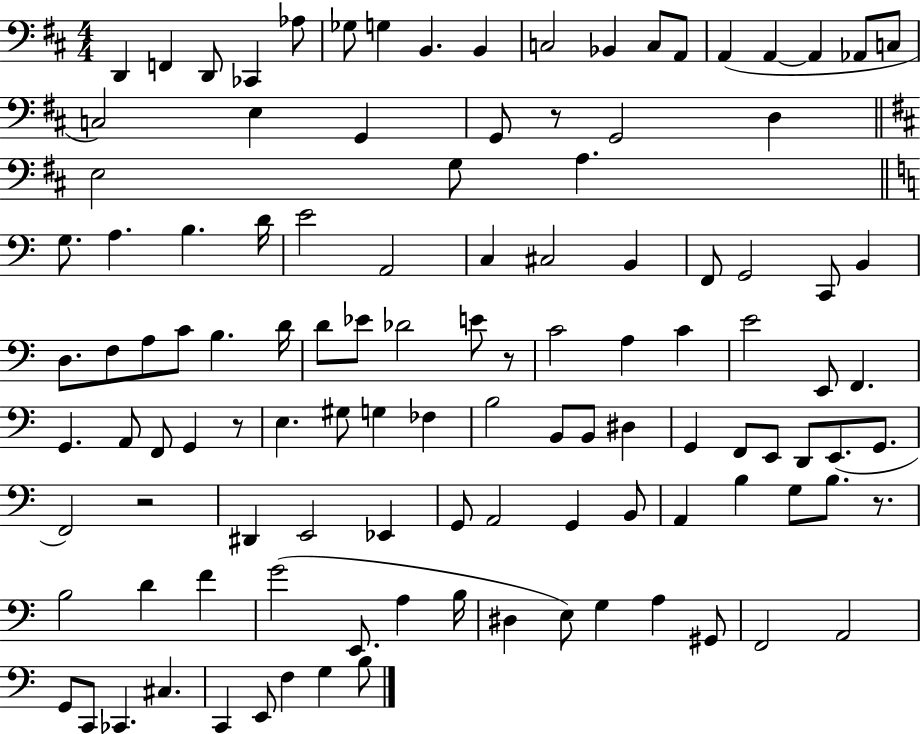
D2/q F2/q D2/e Cb2/q Ab3/e Gb3/e G3/q B2/q. B2/q C3/h Bb2/q C3/e A2/e A2/q A2/q A2/q Ab2/e C3/e C3/h E3/q G2/q G2/e R/e G2/h D3/q E3/h G3/e A3/q. G3/e. A3/q. B3/q. D4/s E4/h A2/h C3/q C#3/h B2/q F2/e G2/h C2/e B2/q D3/e. F3/e A3/e C4/e B3/q. D4/s D4/e Eb4/e Db4/h E4/e R/e C4/h A3/q C4/q E4/h E2/e F2/q. G2/q. A2/e F2/e G2/q R/e E3/q. G#3/e G3/q Fb3/q B3/h B2/e B2/e D#3/q G2/q F2/e E2/e D2/e E2/e. G2/e. F2/h R/h D#2/q E2/h Eb2/q G2/e A2/h G2/q B2/e A2/q B3/q G3/e B3/e. R/e. B3/h D4/q F4/q G4/h E2/e. A3/q B3/s D#3/q E3/e G3/q A3/q G#2/e F2/h A2/h G2/e C2/e Cb2/q. C#3/q. C2/q E2/e F3/q G3/q B3/e